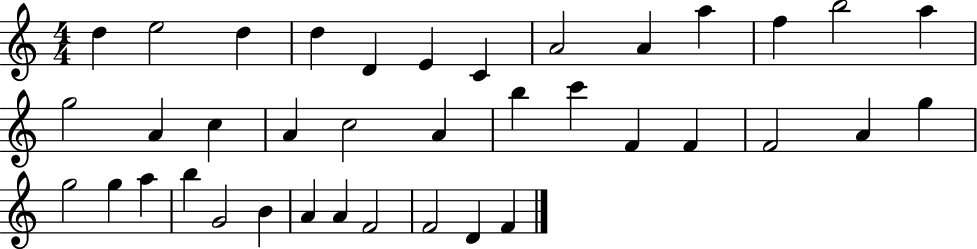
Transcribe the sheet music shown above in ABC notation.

X:1
T:
M:4/4
L:1/8
K:C
d2 e4 d2 | d2 D2 E2 C2 | A4 A2 a2 | f2 b4 a2 |
g4 A2 c2 | A2 c4 A2 | b2 c'2 F2 F2 | F4 A2 g2 |
g4 g2 a2 | b2 G4 B2 | A2 A2 F4 | F4 D2 F2 |]